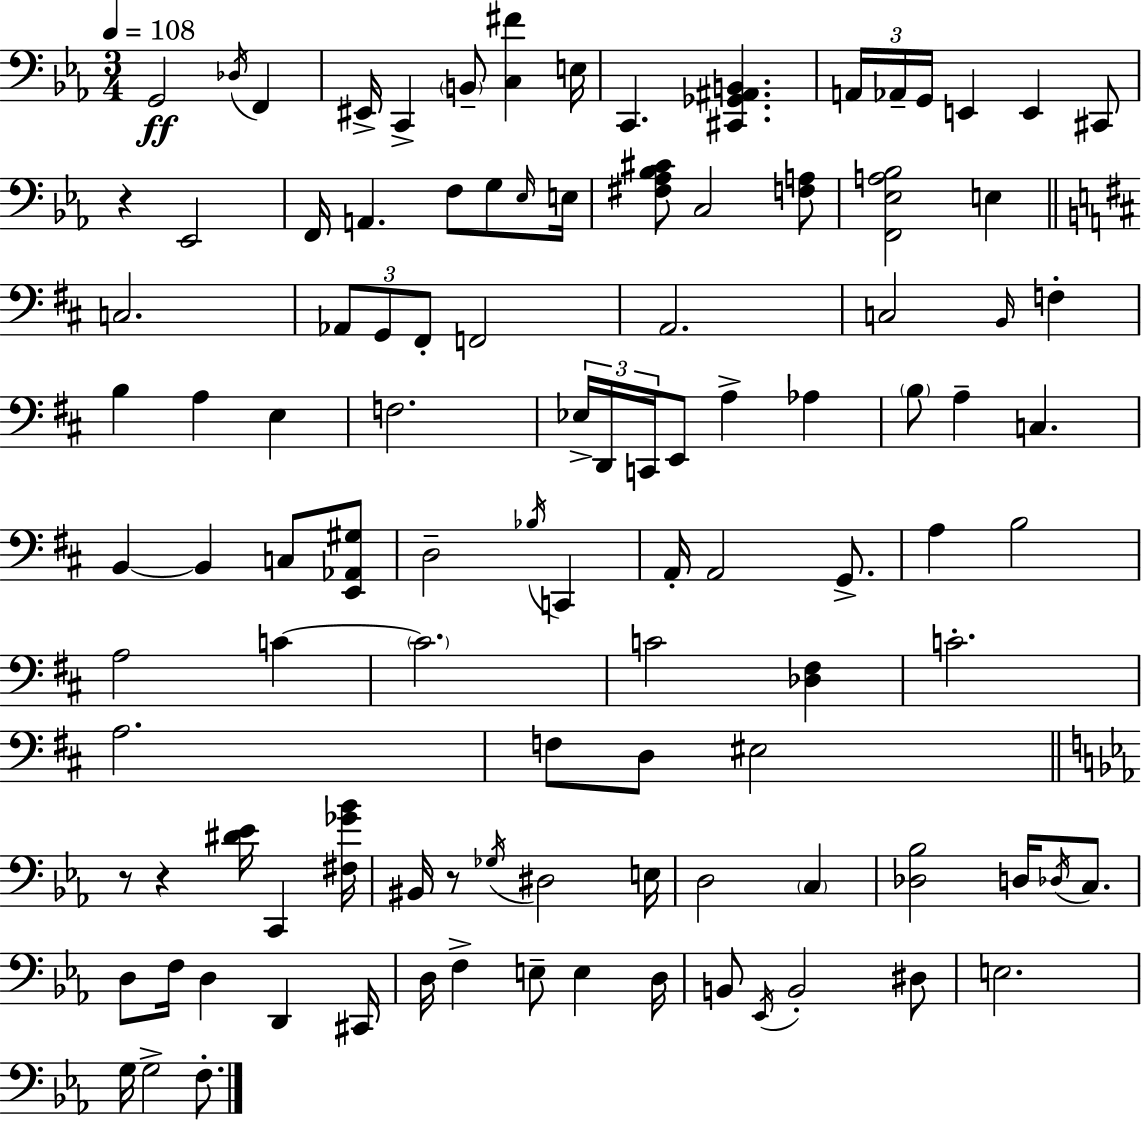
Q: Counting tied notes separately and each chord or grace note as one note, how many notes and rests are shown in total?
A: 107